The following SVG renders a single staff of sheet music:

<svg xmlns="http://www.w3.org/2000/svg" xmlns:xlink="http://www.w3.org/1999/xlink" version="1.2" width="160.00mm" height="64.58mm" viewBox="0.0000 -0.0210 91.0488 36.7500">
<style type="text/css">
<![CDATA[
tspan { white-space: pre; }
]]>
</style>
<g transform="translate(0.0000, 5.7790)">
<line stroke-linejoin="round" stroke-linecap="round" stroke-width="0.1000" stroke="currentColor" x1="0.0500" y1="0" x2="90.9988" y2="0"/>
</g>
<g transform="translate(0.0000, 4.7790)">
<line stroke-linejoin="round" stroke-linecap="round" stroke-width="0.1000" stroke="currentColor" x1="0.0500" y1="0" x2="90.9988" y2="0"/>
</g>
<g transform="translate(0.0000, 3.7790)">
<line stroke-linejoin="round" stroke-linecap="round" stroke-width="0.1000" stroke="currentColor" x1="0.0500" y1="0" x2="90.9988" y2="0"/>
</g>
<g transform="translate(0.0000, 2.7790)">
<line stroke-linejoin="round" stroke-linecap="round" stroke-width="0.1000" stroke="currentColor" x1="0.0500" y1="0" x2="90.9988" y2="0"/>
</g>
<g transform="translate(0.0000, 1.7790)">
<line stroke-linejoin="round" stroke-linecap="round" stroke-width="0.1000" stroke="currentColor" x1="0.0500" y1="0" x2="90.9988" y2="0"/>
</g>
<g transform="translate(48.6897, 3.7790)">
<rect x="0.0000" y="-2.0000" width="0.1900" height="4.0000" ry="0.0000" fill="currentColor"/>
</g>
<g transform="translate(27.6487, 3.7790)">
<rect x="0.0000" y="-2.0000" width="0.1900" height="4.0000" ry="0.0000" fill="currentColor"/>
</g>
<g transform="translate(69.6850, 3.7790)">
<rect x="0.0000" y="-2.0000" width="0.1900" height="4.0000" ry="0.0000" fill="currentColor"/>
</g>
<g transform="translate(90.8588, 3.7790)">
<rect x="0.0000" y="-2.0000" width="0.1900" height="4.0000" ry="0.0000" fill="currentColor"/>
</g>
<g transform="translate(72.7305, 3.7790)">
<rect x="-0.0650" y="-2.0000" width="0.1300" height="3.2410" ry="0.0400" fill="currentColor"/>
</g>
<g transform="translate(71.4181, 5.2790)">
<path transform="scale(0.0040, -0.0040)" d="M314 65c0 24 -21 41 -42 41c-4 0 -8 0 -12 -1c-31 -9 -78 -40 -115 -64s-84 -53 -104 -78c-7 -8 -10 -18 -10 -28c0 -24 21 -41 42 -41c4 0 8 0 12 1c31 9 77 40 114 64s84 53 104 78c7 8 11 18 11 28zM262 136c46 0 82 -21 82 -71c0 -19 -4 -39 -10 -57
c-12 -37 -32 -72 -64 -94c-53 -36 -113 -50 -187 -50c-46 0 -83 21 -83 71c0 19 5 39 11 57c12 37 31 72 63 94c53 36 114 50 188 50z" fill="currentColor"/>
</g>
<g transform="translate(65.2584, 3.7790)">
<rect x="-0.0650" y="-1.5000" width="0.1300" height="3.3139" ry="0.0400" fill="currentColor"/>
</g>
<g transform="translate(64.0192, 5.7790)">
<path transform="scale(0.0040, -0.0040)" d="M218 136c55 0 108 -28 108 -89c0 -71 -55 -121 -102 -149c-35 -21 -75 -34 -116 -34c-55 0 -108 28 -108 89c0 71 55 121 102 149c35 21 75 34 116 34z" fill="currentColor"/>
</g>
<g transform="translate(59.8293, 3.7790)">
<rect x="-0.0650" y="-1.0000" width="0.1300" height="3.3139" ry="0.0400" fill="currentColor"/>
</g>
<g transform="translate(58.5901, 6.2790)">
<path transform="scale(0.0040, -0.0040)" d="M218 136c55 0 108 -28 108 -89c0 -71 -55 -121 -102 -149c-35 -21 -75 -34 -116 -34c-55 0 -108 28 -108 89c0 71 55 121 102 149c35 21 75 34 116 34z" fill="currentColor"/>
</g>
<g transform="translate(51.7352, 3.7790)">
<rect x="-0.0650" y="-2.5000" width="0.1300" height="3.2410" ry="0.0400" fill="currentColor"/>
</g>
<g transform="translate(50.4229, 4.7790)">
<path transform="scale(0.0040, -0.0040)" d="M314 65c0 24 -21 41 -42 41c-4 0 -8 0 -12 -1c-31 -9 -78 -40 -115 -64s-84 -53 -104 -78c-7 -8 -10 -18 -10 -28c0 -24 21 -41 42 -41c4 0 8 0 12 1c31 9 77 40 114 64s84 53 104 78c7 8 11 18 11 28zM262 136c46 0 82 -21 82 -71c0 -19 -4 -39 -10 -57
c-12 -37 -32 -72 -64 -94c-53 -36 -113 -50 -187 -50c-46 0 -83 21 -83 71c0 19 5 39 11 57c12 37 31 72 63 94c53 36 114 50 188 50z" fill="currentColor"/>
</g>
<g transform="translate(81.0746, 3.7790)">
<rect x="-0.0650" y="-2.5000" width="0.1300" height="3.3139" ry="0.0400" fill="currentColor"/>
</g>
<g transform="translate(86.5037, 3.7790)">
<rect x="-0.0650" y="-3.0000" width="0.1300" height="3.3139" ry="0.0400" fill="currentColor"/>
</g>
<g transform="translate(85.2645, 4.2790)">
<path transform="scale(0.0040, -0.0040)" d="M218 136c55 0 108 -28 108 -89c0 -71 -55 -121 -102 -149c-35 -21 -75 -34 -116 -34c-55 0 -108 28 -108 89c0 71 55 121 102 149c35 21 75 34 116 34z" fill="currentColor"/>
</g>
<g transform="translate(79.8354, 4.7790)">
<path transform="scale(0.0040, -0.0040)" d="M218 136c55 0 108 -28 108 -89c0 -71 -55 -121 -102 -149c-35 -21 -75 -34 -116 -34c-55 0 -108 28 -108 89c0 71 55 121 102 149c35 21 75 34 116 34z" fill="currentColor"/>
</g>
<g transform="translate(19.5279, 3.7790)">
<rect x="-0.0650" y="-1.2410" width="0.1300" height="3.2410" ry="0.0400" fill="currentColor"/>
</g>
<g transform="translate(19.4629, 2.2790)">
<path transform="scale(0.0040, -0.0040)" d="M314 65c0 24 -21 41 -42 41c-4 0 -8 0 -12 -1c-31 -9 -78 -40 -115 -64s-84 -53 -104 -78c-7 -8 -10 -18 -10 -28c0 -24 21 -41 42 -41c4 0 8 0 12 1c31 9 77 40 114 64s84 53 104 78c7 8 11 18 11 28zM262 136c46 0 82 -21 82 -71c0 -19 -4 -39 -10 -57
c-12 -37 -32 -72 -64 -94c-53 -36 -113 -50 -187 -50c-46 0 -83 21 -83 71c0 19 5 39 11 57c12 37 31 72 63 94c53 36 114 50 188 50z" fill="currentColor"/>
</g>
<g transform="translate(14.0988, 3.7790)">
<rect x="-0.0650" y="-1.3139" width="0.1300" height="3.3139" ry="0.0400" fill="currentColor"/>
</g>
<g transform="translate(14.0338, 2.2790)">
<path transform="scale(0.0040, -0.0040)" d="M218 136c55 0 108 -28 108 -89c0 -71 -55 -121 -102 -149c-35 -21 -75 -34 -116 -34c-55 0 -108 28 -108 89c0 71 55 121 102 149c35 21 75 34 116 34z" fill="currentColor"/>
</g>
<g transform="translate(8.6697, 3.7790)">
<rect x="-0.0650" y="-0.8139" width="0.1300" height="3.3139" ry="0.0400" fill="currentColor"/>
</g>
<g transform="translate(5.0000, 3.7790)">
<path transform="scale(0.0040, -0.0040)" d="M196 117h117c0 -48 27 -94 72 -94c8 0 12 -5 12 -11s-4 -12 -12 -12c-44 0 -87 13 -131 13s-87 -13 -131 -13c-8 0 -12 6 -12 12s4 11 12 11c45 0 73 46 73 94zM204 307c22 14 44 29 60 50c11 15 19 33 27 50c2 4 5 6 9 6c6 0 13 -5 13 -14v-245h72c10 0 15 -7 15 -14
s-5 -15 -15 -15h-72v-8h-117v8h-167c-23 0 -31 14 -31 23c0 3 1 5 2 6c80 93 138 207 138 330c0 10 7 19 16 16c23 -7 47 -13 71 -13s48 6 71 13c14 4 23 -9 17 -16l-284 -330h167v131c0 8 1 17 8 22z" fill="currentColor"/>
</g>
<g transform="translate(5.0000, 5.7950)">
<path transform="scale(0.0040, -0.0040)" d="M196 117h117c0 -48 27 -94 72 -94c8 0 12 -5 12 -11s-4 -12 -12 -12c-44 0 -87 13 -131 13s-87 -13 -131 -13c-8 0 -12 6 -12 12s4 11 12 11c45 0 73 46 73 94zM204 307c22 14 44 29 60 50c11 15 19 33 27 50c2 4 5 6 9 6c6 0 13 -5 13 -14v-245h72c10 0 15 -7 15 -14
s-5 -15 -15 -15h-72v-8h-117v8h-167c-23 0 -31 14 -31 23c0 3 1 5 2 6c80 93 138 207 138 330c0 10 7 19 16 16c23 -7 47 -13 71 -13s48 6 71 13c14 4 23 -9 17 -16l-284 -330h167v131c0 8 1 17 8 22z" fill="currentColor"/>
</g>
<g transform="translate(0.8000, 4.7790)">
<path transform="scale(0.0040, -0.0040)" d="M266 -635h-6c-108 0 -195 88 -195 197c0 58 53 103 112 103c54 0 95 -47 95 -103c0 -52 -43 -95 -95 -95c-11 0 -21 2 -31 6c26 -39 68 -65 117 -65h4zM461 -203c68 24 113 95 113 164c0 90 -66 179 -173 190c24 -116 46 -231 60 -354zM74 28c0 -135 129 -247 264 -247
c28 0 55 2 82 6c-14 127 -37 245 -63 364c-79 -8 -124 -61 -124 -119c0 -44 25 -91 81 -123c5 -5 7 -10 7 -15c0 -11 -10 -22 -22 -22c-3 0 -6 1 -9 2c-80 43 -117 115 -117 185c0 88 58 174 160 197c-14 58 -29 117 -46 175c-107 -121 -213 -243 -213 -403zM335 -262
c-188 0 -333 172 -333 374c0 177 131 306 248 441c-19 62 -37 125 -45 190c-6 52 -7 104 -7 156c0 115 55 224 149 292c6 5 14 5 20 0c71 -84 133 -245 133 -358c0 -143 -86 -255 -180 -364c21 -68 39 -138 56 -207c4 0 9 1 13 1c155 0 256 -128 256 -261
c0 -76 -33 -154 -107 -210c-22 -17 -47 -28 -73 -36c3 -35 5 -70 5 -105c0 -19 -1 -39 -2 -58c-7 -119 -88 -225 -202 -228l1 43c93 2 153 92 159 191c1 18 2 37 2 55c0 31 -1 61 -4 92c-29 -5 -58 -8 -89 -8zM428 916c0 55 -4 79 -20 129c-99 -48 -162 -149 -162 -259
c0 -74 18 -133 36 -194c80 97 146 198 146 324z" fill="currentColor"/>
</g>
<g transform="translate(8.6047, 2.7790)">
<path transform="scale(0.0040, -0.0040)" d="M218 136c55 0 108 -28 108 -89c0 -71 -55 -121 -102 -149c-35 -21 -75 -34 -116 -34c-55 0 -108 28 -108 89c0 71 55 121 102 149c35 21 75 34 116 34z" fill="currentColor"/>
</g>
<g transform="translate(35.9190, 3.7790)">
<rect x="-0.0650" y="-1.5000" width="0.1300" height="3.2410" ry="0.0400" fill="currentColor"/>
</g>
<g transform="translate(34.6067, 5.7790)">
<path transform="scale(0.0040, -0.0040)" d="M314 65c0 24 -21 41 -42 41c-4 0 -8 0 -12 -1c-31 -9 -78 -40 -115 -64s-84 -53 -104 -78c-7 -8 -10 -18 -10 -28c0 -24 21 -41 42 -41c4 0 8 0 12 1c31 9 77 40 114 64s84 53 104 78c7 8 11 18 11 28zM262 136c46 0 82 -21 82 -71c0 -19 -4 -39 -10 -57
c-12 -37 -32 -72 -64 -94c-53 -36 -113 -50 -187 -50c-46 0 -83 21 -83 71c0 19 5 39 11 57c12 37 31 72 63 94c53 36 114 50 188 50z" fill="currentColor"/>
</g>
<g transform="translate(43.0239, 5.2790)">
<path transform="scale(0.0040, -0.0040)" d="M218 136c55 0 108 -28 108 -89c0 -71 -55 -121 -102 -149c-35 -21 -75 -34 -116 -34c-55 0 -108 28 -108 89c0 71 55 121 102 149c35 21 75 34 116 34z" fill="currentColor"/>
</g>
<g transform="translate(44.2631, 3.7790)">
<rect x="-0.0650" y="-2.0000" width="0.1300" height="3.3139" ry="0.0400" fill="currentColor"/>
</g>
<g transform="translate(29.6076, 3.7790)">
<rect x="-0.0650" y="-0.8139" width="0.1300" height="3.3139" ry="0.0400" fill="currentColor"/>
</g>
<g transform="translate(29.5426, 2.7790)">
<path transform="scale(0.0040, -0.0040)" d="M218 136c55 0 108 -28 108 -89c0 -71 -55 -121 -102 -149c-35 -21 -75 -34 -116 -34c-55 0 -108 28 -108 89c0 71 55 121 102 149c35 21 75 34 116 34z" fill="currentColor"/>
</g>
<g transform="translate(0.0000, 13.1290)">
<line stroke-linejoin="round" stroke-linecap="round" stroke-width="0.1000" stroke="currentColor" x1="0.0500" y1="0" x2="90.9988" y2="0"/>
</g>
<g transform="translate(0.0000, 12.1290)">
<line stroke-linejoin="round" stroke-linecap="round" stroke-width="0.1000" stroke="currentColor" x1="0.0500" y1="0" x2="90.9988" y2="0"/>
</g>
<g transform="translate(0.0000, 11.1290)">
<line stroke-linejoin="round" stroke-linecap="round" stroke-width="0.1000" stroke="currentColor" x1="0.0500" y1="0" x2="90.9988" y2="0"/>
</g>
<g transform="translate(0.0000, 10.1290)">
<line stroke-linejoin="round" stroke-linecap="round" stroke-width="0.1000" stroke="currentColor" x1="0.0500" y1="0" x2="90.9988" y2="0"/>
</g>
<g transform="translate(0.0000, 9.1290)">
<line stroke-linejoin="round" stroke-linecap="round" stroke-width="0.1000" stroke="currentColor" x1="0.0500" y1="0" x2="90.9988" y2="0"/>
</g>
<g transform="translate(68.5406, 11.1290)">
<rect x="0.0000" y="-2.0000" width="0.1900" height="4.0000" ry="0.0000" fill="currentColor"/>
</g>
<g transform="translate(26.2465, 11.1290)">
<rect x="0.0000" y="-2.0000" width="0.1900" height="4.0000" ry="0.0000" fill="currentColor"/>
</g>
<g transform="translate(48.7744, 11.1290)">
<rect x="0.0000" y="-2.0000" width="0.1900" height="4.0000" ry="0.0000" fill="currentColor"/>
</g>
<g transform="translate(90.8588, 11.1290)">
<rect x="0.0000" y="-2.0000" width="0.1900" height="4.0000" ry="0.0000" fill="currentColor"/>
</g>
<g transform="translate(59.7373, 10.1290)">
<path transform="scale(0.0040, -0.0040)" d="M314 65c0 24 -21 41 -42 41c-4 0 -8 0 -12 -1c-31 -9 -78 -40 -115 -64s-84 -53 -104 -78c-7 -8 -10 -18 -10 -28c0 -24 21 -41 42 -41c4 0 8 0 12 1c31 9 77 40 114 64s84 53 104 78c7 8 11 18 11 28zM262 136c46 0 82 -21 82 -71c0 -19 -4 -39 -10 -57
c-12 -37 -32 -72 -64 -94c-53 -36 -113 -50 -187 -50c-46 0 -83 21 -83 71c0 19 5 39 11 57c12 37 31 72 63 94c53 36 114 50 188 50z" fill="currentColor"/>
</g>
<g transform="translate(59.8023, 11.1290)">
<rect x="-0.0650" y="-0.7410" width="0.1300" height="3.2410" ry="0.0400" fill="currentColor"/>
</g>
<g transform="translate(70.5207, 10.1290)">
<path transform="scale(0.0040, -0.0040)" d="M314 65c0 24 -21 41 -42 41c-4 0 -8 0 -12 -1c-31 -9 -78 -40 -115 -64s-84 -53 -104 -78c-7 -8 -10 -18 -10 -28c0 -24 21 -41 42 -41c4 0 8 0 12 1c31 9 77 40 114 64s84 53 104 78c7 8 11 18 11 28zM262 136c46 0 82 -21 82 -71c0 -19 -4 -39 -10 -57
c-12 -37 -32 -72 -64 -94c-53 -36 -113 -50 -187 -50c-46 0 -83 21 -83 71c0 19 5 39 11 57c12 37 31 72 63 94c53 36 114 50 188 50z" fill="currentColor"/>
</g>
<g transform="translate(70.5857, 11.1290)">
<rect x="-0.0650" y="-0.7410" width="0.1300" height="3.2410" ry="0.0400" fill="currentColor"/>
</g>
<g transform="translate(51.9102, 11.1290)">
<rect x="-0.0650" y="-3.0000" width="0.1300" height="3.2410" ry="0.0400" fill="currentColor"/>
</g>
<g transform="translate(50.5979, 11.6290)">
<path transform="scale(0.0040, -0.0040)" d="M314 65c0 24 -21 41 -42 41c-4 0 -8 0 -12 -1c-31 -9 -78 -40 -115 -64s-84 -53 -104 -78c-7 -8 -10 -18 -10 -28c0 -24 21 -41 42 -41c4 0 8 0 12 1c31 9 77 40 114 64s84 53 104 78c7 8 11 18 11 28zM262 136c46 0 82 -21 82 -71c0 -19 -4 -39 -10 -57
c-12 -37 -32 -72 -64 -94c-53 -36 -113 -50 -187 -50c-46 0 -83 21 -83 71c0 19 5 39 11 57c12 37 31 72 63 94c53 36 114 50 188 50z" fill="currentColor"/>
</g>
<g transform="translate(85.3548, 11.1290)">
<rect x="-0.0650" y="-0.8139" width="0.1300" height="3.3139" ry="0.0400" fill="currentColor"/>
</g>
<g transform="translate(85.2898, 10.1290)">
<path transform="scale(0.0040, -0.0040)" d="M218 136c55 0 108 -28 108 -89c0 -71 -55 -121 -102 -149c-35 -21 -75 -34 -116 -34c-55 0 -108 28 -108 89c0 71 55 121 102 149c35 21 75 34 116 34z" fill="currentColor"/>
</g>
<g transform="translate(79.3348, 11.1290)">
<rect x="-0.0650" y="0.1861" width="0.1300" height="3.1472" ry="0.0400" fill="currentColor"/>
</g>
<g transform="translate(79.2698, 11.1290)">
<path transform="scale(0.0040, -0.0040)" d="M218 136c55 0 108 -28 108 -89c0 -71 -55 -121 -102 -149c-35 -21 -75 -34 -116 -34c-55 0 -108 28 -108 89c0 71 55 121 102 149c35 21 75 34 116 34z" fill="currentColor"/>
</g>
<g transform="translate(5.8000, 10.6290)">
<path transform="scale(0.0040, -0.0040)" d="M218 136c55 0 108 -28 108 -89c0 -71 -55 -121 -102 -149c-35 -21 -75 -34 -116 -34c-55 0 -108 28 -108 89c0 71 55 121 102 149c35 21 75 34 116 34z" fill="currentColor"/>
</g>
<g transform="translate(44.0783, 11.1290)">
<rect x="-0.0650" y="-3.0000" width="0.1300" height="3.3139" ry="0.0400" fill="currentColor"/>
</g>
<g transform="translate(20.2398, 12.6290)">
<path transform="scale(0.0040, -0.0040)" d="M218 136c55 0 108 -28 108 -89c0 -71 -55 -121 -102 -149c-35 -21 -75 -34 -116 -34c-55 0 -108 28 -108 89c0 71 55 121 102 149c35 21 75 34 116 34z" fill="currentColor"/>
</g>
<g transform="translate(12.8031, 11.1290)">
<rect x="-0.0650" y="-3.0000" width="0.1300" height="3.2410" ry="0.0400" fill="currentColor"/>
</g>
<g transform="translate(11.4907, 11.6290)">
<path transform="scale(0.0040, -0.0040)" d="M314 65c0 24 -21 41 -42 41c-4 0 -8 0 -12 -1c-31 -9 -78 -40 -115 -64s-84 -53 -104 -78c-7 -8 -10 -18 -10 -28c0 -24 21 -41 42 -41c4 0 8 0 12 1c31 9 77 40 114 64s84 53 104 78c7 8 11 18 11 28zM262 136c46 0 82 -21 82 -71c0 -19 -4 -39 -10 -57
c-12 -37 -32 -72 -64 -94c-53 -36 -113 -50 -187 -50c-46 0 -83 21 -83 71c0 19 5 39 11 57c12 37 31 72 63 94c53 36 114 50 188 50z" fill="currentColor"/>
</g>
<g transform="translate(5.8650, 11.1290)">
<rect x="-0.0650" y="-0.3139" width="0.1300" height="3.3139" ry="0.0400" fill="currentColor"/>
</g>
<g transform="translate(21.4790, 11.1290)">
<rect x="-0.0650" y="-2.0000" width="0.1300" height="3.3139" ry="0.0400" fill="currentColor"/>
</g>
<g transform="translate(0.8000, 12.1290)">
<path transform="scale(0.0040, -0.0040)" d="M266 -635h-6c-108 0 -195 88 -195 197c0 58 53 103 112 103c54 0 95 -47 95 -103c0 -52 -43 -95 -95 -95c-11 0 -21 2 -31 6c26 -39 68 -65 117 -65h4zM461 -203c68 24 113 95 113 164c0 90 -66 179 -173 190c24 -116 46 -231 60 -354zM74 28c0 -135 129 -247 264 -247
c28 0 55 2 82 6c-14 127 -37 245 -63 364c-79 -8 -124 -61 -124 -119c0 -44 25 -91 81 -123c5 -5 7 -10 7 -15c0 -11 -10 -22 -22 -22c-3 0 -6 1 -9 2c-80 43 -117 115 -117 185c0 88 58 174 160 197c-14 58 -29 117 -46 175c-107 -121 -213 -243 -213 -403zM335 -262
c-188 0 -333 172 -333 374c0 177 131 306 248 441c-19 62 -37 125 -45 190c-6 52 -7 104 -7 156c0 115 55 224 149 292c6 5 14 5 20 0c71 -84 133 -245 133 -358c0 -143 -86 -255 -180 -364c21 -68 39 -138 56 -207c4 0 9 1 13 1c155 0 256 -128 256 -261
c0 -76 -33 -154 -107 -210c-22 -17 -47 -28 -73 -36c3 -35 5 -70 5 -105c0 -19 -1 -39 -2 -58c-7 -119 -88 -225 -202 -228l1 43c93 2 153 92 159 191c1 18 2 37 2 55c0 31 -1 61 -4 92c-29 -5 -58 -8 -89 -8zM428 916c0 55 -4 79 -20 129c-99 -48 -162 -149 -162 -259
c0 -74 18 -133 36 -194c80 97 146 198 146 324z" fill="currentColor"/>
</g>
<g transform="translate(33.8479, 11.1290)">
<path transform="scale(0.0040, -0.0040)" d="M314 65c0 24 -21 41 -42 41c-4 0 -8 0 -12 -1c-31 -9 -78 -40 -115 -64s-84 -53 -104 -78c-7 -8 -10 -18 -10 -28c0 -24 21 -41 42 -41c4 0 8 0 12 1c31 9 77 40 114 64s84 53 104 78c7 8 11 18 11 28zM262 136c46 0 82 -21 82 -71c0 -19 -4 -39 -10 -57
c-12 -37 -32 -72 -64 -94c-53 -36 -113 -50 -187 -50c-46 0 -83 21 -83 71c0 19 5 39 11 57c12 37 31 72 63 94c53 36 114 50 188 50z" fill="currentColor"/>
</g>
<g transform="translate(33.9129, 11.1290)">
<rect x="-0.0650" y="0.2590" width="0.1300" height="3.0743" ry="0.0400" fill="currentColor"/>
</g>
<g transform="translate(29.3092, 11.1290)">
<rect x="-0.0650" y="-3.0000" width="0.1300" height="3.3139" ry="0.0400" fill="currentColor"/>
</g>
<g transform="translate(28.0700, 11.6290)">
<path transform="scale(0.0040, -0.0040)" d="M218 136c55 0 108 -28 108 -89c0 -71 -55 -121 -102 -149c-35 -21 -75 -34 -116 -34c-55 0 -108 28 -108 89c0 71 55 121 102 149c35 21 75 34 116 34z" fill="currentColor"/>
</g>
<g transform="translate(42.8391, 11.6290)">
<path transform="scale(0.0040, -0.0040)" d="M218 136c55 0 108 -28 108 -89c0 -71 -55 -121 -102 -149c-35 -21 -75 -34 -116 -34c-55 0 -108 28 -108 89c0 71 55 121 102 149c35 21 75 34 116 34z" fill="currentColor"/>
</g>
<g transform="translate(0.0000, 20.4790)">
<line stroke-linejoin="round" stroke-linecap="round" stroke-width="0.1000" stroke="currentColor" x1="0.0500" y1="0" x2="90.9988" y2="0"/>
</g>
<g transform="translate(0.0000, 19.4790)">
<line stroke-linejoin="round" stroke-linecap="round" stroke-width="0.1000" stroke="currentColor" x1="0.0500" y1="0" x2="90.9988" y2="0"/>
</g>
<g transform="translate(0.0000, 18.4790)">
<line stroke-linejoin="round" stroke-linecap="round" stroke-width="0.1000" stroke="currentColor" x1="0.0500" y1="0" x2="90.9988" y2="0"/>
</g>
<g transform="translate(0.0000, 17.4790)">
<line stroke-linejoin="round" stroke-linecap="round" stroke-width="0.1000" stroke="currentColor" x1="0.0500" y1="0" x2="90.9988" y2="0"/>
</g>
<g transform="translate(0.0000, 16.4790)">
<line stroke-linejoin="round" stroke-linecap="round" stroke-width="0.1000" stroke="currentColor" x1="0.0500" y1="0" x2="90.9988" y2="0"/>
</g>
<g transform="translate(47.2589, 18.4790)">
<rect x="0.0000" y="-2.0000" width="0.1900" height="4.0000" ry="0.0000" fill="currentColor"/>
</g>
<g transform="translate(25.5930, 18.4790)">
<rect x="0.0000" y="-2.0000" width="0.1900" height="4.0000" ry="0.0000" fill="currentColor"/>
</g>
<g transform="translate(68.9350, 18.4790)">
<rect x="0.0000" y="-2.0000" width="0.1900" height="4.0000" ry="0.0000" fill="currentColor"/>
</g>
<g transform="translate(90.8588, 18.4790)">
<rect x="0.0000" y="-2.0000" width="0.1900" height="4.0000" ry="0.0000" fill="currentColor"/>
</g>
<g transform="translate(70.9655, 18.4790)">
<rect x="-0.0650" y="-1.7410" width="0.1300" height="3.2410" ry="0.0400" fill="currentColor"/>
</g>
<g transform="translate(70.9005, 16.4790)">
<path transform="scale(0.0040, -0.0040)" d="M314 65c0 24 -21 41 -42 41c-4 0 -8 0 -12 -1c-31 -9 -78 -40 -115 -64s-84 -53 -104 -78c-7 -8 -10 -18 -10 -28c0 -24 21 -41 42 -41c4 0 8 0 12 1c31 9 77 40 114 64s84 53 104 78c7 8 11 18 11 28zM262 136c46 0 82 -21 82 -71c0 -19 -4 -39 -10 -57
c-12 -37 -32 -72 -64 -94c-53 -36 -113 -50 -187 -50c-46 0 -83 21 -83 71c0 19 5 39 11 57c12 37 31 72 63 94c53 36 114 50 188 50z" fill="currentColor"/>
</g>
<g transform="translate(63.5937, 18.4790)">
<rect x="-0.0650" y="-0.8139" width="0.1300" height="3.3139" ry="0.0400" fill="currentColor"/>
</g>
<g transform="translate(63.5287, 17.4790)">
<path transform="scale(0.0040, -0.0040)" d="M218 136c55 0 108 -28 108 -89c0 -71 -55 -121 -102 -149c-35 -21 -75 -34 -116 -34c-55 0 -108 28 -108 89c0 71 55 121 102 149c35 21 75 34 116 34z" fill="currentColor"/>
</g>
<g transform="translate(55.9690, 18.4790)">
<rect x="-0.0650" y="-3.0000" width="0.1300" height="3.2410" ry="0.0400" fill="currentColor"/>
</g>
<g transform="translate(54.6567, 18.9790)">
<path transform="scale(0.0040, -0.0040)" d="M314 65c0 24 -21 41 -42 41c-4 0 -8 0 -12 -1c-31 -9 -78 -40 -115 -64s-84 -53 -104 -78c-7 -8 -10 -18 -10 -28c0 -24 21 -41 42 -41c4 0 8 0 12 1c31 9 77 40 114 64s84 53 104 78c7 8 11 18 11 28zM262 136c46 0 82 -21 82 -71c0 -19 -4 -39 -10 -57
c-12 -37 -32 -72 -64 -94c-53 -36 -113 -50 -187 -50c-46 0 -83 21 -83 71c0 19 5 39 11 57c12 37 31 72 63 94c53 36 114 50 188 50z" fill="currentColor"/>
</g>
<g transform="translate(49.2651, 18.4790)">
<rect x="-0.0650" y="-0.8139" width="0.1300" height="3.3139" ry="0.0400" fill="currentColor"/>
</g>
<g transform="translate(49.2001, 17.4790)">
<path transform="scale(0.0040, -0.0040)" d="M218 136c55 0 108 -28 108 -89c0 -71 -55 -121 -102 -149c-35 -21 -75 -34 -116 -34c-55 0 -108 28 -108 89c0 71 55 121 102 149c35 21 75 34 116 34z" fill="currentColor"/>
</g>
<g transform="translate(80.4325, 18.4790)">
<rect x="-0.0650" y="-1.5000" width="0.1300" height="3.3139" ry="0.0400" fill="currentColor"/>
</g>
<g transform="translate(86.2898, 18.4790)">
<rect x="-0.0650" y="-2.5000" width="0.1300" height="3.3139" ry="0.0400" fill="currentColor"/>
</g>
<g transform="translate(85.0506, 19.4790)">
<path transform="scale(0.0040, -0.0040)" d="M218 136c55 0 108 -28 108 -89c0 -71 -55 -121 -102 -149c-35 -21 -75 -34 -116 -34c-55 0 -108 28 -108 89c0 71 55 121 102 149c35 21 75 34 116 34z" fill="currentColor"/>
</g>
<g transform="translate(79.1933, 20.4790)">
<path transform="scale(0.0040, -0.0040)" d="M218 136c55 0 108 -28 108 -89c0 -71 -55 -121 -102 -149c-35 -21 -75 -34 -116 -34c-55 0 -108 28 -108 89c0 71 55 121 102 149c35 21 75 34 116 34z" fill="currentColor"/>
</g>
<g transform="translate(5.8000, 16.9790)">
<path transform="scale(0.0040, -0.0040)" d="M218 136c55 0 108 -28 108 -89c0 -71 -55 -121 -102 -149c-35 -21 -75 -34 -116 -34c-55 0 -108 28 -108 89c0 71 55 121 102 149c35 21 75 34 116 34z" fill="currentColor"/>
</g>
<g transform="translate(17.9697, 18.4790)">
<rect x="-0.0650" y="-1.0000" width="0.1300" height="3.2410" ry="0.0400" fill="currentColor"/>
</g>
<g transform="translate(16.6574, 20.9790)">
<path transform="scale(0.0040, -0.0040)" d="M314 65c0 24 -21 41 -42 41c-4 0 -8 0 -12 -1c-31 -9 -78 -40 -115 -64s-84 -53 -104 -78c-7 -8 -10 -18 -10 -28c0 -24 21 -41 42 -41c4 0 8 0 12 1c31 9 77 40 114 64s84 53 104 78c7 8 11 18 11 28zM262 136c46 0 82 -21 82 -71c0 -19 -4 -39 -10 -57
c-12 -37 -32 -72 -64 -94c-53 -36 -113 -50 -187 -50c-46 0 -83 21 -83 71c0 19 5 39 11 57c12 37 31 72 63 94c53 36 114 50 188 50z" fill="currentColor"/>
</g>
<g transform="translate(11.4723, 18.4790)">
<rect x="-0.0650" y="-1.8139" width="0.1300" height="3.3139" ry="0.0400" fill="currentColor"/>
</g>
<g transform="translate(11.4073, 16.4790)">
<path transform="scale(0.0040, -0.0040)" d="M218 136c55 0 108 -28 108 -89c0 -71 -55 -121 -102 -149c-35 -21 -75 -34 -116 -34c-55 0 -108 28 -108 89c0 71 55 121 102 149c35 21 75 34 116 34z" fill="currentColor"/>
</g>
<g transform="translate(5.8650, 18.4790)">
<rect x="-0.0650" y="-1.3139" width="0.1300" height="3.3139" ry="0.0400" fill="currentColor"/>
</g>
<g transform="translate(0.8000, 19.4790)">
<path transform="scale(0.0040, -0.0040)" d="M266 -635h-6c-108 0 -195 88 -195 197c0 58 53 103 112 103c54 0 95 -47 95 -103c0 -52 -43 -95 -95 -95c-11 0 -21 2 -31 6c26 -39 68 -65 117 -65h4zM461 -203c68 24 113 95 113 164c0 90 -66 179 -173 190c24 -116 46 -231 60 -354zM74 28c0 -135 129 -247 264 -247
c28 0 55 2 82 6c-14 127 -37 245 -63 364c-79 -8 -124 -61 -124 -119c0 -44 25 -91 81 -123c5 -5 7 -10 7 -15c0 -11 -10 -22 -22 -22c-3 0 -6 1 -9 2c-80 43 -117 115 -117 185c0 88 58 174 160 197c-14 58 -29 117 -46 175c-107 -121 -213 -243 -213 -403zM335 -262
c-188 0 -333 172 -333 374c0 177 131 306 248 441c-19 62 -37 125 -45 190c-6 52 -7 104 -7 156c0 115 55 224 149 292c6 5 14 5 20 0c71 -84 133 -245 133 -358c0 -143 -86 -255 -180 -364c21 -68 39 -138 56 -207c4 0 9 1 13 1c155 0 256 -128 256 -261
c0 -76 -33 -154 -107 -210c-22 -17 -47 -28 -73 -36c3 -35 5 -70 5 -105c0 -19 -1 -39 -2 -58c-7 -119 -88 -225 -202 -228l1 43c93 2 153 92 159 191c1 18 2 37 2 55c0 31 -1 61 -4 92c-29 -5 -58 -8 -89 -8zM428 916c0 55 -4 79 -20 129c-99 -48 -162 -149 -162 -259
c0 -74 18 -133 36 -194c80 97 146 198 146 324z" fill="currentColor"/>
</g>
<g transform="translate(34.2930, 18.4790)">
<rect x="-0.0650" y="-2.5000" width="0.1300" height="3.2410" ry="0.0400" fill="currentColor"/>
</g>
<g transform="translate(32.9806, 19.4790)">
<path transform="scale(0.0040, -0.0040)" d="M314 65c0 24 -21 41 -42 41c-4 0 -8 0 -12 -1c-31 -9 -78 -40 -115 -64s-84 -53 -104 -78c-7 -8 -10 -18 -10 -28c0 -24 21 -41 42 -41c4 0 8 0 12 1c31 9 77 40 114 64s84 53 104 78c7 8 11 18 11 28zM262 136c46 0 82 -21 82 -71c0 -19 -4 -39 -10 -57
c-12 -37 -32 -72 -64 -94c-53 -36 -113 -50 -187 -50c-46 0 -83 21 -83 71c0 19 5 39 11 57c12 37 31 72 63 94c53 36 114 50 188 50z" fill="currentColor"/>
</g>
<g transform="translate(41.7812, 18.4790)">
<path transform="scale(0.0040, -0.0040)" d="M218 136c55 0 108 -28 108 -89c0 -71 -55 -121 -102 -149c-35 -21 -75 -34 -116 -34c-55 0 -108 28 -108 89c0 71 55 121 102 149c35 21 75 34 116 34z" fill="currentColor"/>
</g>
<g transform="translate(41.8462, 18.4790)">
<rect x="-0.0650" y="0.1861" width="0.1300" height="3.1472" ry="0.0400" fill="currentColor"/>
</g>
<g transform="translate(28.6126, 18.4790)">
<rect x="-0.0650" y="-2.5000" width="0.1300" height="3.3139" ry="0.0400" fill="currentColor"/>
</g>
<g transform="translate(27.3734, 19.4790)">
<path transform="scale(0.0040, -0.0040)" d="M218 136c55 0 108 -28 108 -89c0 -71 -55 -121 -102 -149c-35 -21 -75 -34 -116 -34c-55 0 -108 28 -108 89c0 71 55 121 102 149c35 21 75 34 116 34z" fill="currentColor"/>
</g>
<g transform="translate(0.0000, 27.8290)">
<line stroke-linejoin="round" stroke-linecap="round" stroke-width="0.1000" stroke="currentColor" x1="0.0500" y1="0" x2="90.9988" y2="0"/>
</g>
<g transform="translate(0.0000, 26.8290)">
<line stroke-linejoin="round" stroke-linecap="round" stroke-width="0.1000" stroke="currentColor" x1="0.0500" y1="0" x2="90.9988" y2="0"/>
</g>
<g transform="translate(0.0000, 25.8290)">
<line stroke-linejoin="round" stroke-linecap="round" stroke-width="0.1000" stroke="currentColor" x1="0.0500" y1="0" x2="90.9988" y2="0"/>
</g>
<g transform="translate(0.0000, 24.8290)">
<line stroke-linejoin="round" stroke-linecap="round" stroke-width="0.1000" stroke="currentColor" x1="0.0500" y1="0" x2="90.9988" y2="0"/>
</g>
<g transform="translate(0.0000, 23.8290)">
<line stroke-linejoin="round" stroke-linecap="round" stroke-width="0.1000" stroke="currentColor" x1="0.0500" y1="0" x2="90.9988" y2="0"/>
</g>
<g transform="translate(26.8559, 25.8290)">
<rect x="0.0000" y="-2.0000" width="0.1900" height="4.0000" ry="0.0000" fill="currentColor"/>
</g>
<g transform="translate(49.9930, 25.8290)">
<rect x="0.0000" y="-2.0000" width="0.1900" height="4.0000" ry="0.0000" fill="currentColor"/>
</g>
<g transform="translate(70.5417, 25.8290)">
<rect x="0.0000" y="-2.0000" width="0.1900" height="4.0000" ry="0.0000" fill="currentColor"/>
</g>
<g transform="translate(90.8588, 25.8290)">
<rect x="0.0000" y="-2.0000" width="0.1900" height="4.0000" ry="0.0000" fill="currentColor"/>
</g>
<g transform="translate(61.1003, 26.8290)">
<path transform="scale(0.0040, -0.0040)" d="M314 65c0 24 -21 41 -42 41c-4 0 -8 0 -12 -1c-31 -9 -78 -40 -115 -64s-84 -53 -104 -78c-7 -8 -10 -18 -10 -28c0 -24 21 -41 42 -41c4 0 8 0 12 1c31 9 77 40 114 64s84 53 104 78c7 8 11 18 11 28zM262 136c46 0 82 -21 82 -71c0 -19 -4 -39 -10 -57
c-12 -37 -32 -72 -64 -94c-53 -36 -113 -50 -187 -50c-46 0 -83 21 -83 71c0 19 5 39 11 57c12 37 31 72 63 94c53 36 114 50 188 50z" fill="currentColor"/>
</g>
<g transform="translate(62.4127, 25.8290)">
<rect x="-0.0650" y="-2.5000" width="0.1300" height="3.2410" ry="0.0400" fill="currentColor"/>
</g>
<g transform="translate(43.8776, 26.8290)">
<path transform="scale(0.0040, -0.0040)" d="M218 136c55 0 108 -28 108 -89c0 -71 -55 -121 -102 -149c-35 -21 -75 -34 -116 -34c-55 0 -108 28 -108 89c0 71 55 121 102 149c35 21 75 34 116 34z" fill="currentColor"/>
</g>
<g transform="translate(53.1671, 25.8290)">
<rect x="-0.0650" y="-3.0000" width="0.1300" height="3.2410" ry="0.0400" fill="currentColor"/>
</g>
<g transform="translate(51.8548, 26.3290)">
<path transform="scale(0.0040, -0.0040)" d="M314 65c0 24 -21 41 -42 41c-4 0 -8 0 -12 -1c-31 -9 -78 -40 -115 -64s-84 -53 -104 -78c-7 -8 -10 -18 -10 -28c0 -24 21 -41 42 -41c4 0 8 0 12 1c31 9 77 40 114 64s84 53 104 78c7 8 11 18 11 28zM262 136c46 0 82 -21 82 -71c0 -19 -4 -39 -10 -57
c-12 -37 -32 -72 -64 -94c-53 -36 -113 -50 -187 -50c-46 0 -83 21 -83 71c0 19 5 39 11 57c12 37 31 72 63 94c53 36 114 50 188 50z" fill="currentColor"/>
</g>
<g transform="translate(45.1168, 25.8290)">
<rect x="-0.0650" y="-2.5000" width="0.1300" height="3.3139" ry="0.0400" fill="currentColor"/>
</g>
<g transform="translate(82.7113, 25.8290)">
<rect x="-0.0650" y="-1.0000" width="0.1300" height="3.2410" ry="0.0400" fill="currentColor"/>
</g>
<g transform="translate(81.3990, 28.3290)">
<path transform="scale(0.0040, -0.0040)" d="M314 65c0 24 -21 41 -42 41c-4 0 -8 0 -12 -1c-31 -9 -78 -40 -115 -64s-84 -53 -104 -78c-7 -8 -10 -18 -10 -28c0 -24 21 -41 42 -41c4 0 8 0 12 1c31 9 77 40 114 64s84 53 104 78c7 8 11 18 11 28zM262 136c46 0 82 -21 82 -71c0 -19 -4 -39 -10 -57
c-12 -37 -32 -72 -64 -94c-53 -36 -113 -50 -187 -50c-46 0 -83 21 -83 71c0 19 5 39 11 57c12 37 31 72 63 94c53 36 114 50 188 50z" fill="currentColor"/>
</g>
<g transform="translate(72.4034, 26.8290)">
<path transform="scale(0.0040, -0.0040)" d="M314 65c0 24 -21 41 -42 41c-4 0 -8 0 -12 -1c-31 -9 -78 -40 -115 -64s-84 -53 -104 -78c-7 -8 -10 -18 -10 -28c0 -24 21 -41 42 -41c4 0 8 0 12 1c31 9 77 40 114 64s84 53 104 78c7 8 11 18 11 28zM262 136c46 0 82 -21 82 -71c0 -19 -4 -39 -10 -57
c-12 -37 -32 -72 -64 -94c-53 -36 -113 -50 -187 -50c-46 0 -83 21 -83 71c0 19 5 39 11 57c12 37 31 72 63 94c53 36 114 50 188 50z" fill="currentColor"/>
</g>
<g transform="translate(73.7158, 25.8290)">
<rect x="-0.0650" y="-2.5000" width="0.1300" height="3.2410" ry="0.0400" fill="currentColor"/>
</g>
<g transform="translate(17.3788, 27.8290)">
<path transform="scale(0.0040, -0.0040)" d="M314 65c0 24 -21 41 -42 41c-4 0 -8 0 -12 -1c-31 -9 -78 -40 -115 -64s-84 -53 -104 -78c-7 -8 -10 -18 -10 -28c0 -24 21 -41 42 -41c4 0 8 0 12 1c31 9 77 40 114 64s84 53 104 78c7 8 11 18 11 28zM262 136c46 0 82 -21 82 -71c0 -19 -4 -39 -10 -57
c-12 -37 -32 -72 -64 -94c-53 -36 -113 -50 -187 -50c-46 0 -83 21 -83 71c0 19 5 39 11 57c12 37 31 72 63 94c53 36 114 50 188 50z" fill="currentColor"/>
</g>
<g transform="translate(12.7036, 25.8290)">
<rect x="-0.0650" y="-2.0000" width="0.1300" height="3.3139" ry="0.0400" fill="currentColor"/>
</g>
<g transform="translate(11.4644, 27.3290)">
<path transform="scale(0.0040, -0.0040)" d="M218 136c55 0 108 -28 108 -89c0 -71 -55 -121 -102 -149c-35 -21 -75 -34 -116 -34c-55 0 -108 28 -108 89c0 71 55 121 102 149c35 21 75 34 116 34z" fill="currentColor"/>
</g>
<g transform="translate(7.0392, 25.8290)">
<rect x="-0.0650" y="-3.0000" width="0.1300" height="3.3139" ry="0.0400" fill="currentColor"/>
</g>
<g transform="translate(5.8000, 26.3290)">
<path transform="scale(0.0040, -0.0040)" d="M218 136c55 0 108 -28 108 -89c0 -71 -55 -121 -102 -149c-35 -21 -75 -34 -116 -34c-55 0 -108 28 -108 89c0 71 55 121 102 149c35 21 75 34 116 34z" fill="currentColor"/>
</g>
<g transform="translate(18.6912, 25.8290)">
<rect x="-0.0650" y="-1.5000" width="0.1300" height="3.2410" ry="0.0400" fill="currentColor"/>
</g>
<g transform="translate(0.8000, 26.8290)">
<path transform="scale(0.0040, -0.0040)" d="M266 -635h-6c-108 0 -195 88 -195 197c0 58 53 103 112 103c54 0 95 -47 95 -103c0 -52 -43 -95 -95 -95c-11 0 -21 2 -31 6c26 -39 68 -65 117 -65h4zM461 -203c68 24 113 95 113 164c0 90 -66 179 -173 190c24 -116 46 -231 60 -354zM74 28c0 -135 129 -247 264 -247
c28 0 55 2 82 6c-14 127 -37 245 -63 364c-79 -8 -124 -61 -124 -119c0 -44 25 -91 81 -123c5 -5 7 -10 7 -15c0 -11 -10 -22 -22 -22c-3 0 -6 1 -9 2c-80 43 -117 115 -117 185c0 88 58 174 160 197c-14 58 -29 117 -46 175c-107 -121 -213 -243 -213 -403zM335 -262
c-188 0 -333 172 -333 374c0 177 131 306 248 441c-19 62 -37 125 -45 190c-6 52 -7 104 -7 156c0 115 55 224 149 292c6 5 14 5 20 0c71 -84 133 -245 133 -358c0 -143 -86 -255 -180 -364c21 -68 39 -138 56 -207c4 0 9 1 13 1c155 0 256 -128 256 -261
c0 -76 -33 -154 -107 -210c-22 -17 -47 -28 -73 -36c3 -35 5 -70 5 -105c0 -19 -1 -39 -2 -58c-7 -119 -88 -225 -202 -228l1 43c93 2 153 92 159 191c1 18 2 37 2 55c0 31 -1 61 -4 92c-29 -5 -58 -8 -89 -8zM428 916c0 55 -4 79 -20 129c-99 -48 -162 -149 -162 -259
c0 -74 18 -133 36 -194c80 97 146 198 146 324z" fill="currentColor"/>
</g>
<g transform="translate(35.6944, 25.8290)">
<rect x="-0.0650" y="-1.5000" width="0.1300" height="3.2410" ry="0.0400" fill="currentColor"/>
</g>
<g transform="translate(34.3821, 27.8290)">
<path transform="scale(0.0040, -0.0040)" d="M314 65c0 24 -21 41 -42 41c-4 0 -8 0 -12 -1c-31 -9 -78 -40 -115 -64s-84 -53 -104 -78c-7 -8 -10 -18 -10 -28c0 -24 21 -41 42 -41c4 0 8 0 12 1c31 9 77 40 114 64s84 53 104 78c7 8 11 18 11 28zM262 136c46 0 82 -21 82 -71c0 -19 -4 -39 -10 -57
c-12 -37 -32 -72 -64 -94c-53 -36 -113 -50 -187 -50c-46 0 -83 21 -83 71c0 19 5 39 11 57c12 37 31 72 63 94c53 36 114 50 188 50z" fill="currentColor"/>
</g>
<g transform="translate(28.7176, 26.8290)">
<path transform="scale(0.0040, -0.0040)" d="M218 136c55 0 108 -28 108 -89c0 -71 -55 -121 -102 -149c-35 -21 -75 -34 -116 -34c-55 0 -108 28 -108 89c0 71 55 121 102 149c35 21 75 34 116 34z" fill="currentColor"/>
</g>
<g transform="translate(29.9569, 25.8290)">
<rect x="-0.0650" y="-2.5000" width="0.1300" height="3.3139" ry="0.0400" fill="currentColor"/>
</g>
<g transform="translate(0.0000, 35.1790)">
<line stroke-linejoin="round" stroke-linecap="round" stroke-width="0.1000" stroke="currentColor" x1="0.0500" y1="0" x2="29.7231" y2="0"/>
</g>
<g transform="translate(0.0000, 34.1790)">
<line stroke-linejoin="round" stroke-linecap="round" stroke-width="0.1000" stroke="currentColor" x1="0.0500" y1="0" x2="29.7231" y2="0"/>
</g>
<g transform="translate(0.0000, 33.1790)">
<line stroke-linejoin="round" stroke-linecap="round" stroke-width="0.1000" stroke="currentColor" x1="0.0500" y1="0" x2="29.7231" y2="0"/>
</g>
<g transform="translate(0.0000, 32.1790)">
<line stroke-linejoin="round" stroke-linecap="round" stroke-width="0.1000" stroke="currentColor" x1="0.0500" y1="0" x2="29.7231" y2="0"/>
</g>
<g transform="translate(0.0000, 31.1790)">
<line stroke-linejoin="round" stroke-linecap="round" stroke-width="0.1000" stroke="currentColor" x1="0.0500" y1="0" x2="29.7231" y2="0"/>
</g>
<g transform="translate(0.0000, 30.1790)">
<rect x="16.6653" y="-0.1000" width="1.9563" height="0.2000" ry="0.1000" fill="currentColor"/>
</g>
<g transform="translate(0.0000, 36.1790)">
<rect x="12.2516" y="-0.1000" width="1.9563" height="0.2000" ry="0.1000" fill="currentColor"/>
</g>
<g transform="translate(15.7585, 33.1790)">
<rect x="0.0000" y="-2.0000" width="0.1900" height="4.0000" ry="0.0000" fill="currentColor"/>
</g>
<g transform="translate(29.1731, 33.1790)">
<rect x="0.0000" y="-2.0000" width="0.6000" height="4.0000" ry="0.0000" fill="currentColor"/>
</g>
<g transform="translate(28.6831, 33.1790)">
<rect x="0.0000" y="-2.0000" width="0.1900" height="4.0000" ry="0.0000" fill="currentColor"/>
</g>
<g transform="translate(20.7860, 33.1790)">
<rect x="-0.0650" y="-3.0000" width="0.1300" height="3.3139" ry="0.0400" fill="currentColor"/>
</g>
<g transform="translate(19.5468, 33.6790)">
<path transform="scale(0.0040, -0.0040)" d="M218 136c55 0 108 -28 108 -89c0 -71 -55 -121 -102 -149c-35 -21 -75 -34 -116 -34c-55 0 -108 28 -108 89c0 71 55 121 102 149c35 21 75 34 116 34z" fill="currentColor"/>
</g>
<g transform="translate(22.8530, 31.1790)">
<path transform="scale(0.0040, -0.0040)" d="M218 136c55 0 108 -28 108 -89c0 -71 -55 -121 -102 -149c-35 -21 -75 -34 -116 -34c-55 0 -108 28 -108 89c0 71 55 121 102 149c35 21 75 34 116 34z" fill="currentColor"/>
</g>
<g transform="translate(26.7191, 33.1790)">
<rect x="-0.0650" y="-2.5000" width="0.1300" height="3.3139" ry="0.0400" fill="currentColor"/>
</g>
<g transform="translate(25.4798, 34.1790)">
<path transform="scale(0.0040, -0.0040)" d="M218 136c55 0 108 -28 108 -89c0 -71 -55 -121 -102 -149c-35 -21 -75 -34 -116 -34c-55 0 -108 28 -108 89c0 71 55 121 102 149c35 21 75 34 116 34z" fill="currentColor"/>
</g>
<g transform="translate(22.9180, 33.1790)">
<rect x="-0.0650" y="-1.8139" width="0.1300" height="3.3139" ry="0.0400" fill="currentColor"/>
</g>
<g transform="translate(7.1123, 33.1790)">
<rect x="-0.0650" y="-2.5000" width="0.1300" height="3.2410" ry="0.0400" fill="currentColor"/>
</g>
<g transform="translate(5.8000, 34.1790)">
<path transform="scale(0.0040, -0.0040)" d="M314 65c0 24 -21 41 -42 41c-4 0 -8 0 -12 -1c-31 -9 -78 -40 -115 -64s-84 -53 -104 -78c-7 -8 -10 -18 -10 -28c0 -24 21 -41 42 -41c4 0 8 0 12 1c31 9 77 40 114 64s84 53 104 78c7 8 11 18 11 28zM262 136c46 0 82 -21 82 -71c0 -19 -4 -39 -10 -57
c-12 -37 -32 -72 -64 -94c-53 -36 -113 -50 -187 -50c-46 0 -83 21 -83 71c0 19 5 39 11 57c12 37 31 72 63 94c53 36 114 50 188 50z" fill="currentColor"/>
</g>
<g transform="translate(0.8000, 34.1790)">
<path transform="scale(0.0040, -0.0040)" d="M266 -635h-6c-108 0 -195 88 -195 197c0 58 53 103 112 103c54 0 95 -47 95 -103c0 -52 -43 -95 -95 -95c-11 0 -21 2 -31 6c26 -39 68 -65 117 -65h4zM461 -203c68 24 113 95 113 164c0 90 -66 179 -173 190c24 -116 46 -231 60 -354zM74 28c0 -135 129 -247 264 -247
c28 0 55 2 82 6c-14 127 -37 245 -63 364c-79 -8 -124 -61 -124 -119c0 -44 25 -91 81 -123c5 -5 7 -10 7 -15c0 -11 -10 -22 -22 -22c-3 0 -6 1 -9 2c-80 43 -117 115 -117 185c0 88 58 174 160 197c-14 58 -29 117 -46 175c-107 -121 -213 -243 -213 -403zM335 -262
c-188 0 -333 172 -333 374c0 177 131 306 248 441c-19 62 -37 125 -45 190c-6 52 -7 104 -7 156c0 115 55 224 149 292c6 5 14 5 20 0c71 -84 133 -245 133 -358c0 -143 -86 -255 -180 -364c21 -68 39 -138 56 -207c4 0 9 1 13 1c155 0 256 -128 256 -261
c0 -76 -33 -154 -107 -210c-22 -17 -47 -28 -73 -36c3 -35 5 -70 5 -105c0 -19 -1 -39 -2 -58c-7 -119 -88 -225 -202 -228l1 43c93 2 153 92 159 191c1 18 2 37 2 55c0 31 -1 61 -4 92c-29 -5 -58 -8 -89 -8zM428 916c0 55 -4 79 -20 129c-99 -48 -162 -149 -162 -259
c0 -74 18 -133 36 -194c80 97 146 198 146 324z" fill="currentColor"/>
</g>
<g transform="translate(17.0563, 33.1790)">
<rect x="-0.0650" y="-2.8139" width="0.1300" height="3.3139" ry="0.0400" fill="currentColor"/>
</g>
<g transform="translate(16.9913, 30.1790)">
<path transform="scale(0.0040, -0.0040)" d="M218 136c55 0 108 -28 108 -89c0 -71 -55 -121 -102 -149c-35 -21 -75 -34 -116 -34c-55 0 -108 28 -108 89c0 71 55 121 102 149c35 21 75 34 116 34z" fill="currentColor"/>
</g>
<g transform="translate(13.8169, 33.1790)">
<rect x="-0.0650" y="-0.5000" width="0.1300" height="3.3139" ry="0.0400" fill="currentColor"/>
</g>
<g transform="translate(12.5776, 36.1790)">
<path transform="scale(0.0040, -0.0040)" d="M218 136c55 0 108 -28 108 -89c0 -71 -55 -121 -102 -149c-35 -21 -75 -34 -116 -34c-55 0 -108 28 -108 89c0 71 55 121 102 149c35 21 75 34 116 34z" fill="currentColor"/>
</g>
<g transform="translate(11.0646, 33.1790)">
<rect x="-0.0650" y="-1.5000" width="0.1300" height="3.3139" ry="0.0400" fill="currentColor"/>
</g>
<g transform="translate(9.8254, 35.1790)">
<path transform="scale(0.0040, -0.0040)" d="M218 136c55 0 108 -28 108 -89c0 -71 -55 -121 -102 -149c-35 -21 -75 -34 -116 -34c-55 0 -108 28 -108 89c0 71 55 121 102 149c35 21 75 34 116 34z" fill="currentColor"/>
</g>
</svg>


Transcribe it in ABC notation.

X:1
T:
M:4/4
L:1/8
K:C
d2 e2 e4 | d2 E4 F2 | G4 D2 E2 | F4 G2 A2 |
c2 A4 F2 | A2 B4 A2 | A4 d4 | d4 B2 d2 |
e2 f2 D4 | G2 G4 B2 | d2 A4 d2 | f4 E2 G2 |
A2 F2 E4 | G2 E4 G2 | A4 G4 | G4 D4 |
G4 E2 C2 | a2 A2 f2 G2 |]